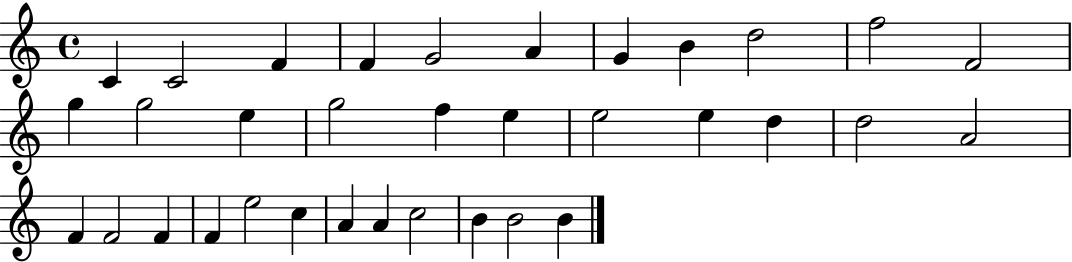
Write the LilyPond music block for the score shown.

{
  \clef treble
  \time 4/4
  \defaultTimeSignature
  \key c \major
  c'4 c'2 f'4 | f'4 g'2 a'4 | g'4 b'4 d''2 | f''2 f'2 | \break g''4 g''2 e''4 | g''2 f''4 e''4 | e''2 e''4 d''4 | d''2 a'2 | \break f'4 f'2 f'4 | f'4 e''2 c''4 | a'4 a'4 c''2 | b'4 b'2 b'4 | \break \bar "|."
}